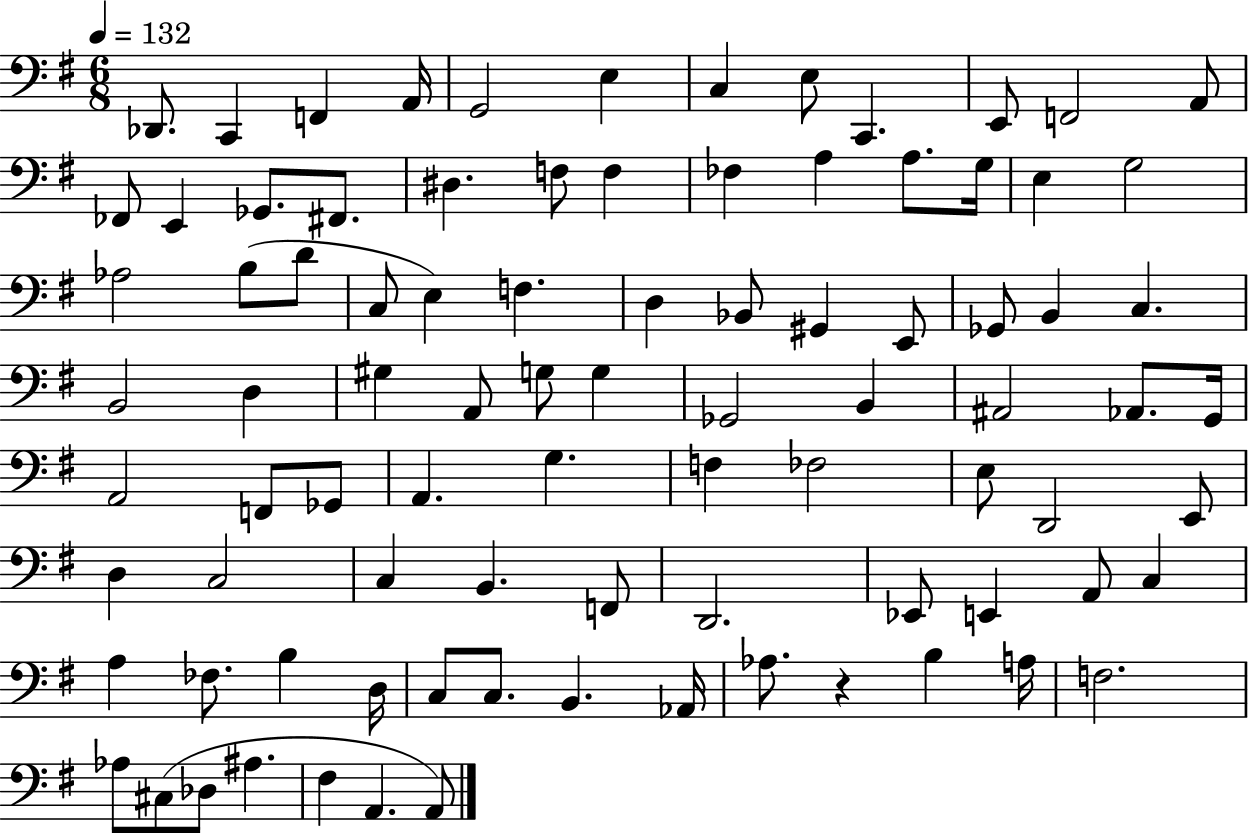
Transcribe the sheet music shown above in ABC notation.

X:1
T:
M:6/8
L:1/8
Q:1/4=132
K:G clef=bass
_D,,3/2 C,,2 =F,,2 A,,/2 | G,,4 E,2 | C,2 E, C,,3 | E,, =F,,4 A,, |
_F,, E,,2 _G,,3/2 ^F,,3/2 | ^D,3 =F, =F,2 | _F,2 A,2 A,3/2 G,/2 | E,2 G,4 |
_A,4 (B, D | C, E,2) =F,3 | D,2 _B,, ^G,,2 E,, | _G,, B,,2 C,3 |
B,,4 D,2 | ^G,2 A,, =G, =G,2 | _G,,4 B,,2 | ^A,,4 _A,,3/2 G,,/2 |
A,,4 =F,, _G,, | A,,3 G,3 | =F,2 _F,4 | E, D,,4 E,, |
D,2 C,4 | C,2 B,,3 =F,, | D,,6 | _E,, =E,,2 A,, C,2 |
A,2 _F,3/2 B,2 D,/2 | C, C,3/2 B,,3 _A,,/2 | _A,3/2 z2 B,2 =A,/2 | =F,6 |
_A, (^C, _D, ^A,3 | F,2 A,,3 A,,) |]